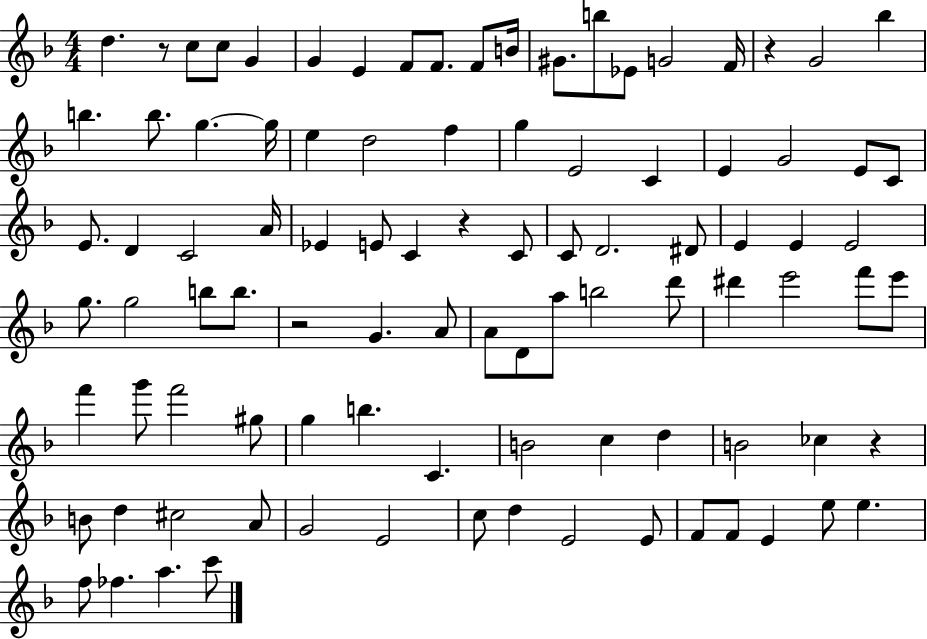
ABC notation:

X:1
T:
M:4/4
L:1/8
K:F
d3 z c c G2 | G2 E2 F F3/2 F =B/2 | ^G3/2 =b _E =G4 F/2 | z2 G4 b2 |
=b3 =b3/2 g3- g/2 | e2 d4 f2 | g2 E4 C2 | E2 G4 E C |
E3/2 D2 C4 A/2 | _E2 =E C2 z2 C | C D6 ^D | E2 E2 E4 |
g3/2 g4 =b =b3/2 | z4 G3 A | A D a =b4 d' | ^d'2 e'4 f' e' |
f'2 g' f'4 ^g | g2 =b3 C3 | =B4 c2 d2 | =B4 _c2 z2 |
=B d2 ^c4 A | G4 E4 | c d2 E4 E | F F E2 e e3 |
f _f3 a3 c' |]